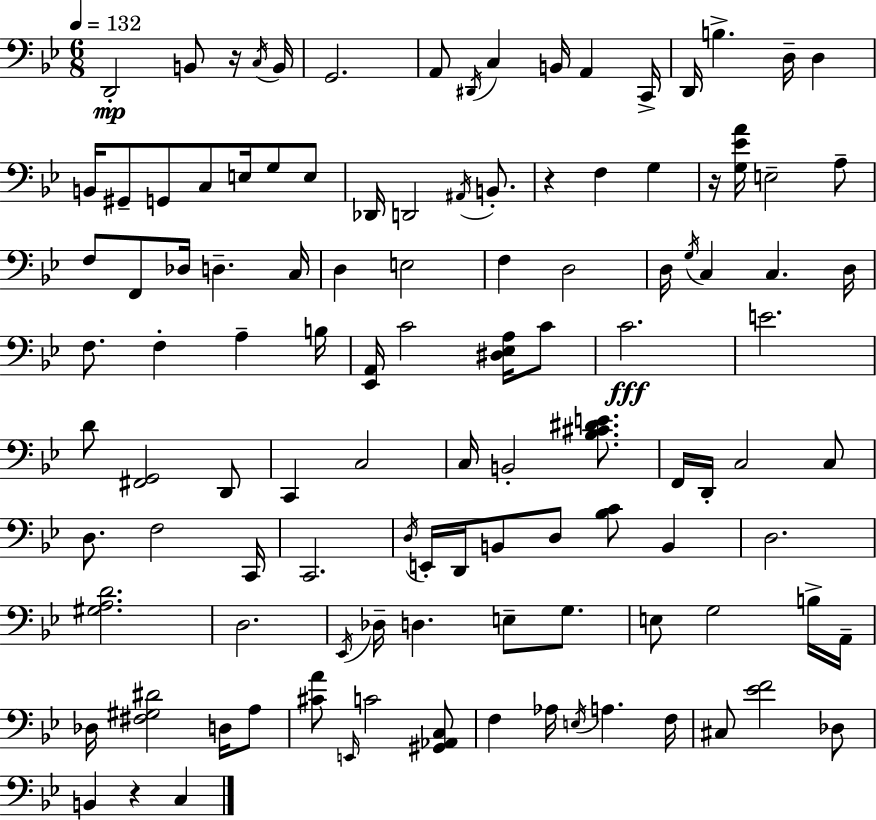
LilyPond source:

{
  \clef bass
  \numericTimeSignature
  \time 6/8
  \key g \minor
  \tempo 4 = 132
  d,2-.\mp b,8 r16 \acciaccatura { c16 } b,16 | g,2. | a,8 \acciaccatura { dis,16 } c4 b,16 a,4 c,16-> | d,16 b4.-> d16-- d4 | \break b,16 gis,8-- g,8 c8 e16 g8 e8 | des,16 d,2 \acciaccatura { ais,16 } b,8.-. | r4 f4 g4 | r16 <g ees' a'>16 e2-- a8-- | \break f8 f,8 des16 d4.-- c16 | d4 e2 | f4 d2 | d16 \acciaccatura { g16 } c4 c4. d16 | \break f8. f4-. a4-- b16 | <ees, a,>16 c'2 <dis ees a>16 c'8 | c'2.\fff | e'2. | \break d'8 <fis, g,>2 d,8 | c,4 c2 | c16 b,2-. <bes cis' dis' e'>8. | f,16 d,16-. c2 c8 | \break d8. f2 c,16 | c,2. | \acciaccatura { d16 } e,16-. d,16 b,8 d8 <bes c'>8 b,4 | d2. | \break <gis a d'>2. | d2. | \acciaccatura { ees,16 } des16-- d4. e8-- g8. | e8 g2 b16-> a,16-- | \break des16 <fis gis dis'>2 d16 a8 | <cis' a'>8 \grace { e,16 } c'2 <gis, aes, c>8 | f4 aes16 \acciaccatura { e16 } a4. f16 | cis8 <ees' f'>2 des8 | \break b,4 r4 c4 | \bar "|."
}